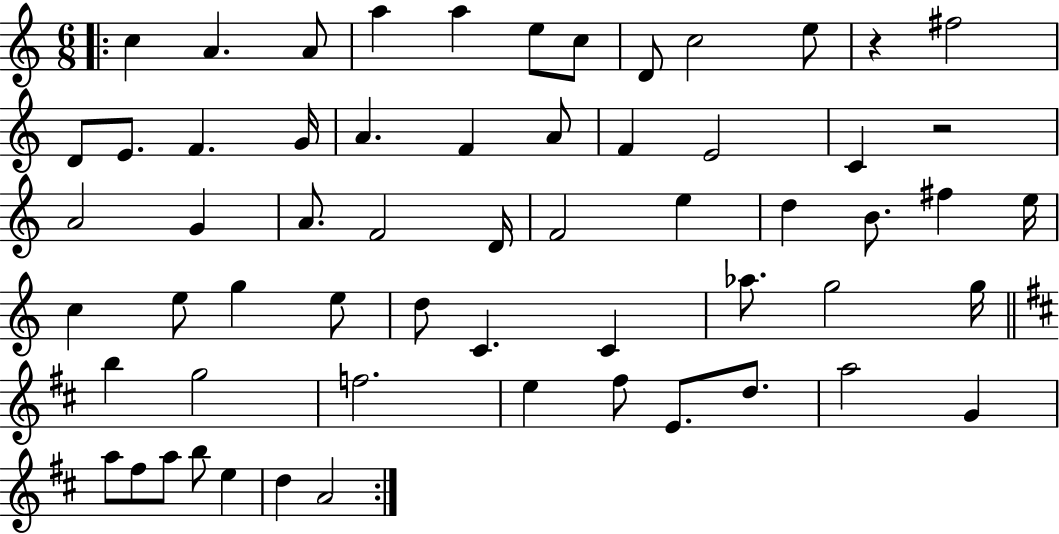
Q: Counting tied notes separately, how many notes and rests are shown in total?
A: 60